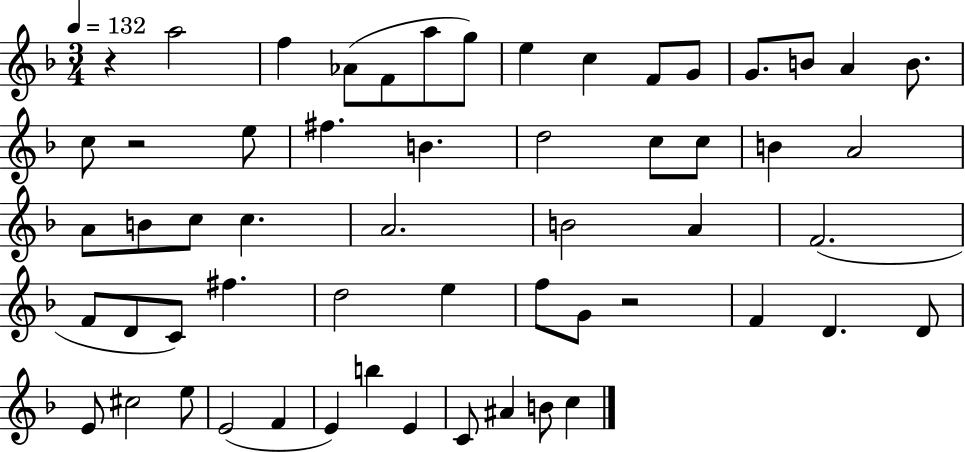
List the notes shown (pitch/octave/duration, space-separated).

R/q A5/h F5/q Ab4/e F4/e A5/e G5/e E5/q C5/q F4/e G4/e G4/e. B4/e A4/q B4/e. C5/e R/h E5/e F#5/q. B4/q. D5/h C5/e C5/e B4/q A4/h A4/e B4/e C5/e C5/q. A4/h. B4/h A4/q F4/h. F4/e D4/e C4/e F#5/q. D5/h E5/q F5/e G4/e R/h F4/q D4/q. D4/e E4/e C#5/h E5/e E4/h F4/q E4/q B5/q E4/q C4/e A#4/q B4/e C5/q